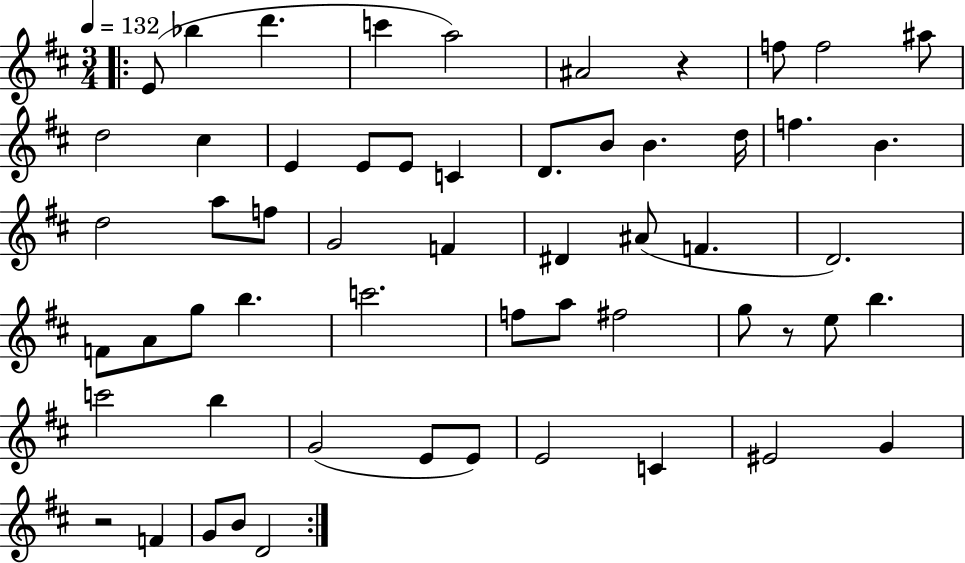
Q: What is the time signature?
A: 3/4